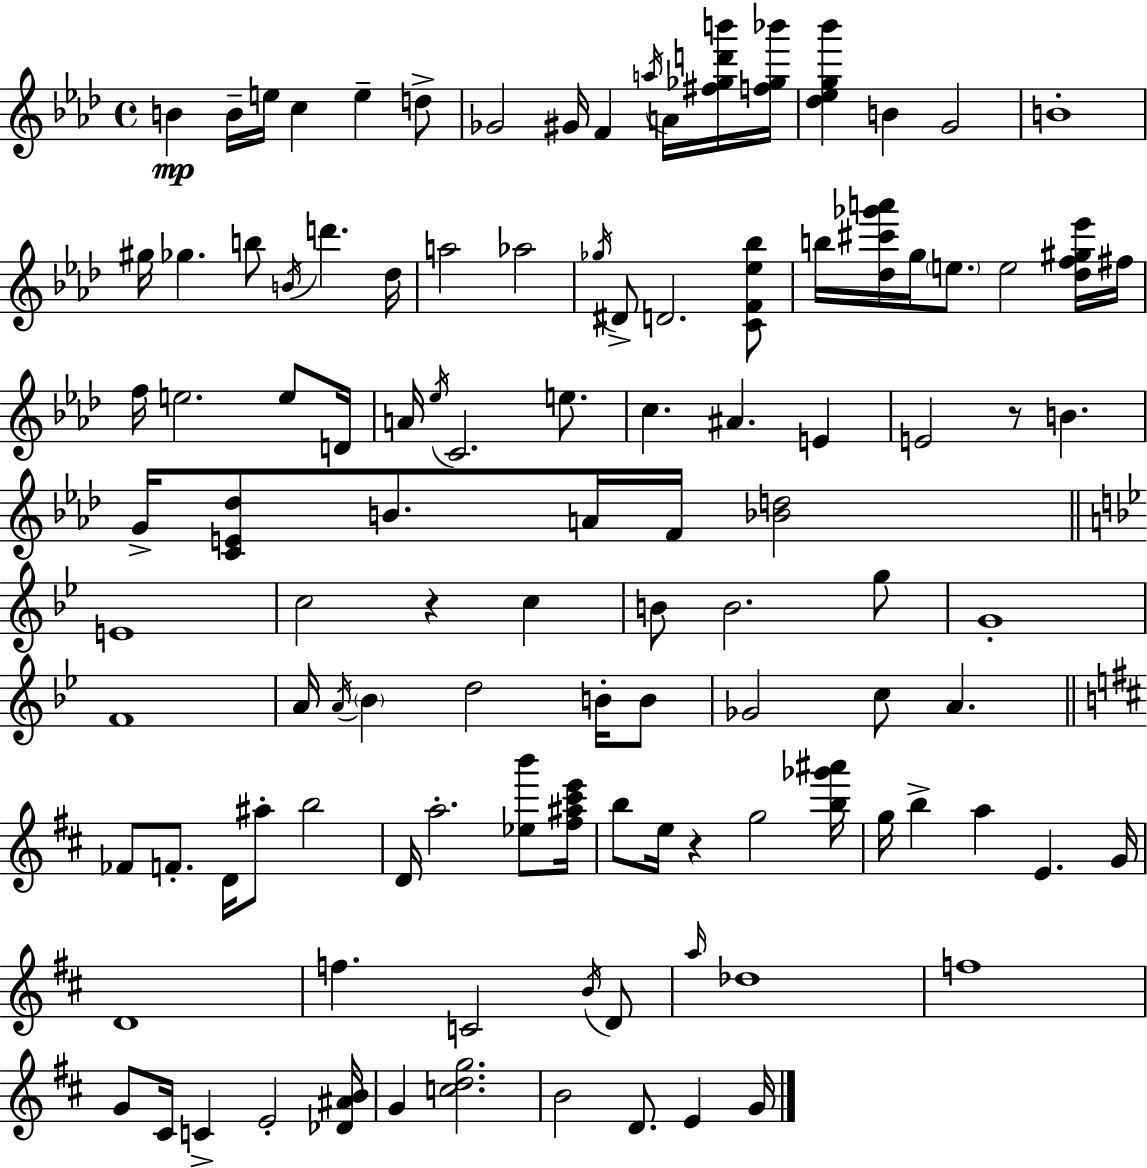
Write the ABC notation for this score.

X:1
T:
M:C
L:1/8
K:Fm
!mp!=B2 !tenuto!=B/2 =e/2 c2 !tenuto!=e2 !accent!=d | _G4 ^G/2 F2 {/=a/2} =A/2 [^f_g=d'=b']/2 [=f_g_b']/2 | [degb']2 =B2 G4 | .=B8 |
^g/2 _g3 =b {/=B/2} =d'3 _d/2 | =a4 _a4 | {/_g/2} !accent!^D =D6 [CFeb] | =b/2 [d^c'_g'=a']/2 =g/2 =e3/2 =e4 [df^g_e']/2 ^f/2 |
f/2 =e6 =e =D/2 | =A/2 {/e/2} C6 =e3/2 | c3 ^A3 =E2 | =E4 z =B3 |
!accent!G/2 [C=Ed] =B3/2 =A/2 F/2 [_B=d]4 ||
K:Gm
=E8 | c4 z2 c2 | =B =B6 g | .G8 |
F8 | A/2 {/A/2} B2 d4 .=B/2 =B | _G4 c A3 ||
K:Bm
_F .=F3/2 D/2 .^a b4 | D/2 .a6 [_eb'] [f^ac'=e']/2 | b e/2 z2 g4 [b_g'^a']/2 | g/2 !accent!b2 a2 E3 G/2 |
D8 | =f3 =C4 {/B/2} D | {a/2} _d8 | =f8 |
G C/2 !accent!=C2 .E4 [_D^AB]/2 | G2 [=cdg]6 | B4 D3/2 E2 G/2 |]